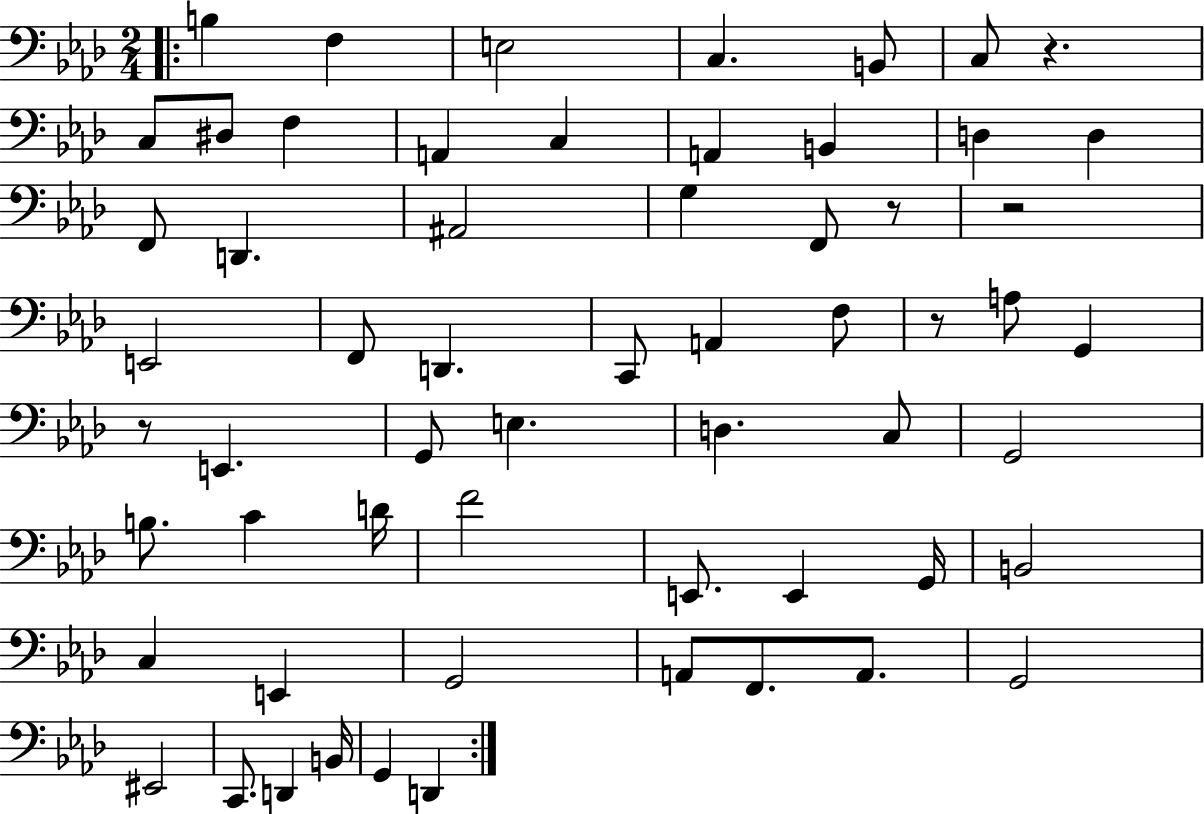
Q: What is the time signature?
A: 2/4